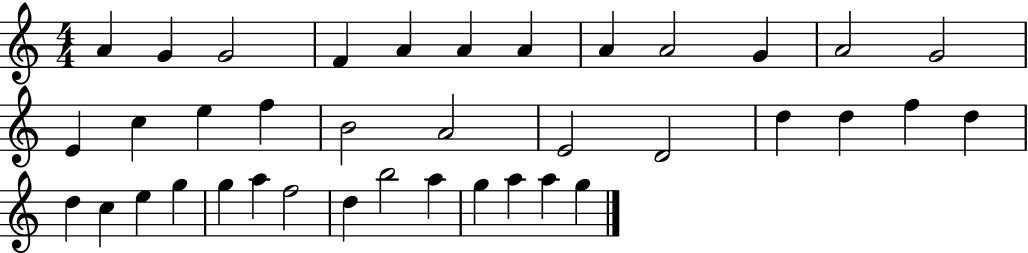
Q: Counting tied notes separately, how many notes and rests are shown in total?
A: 38